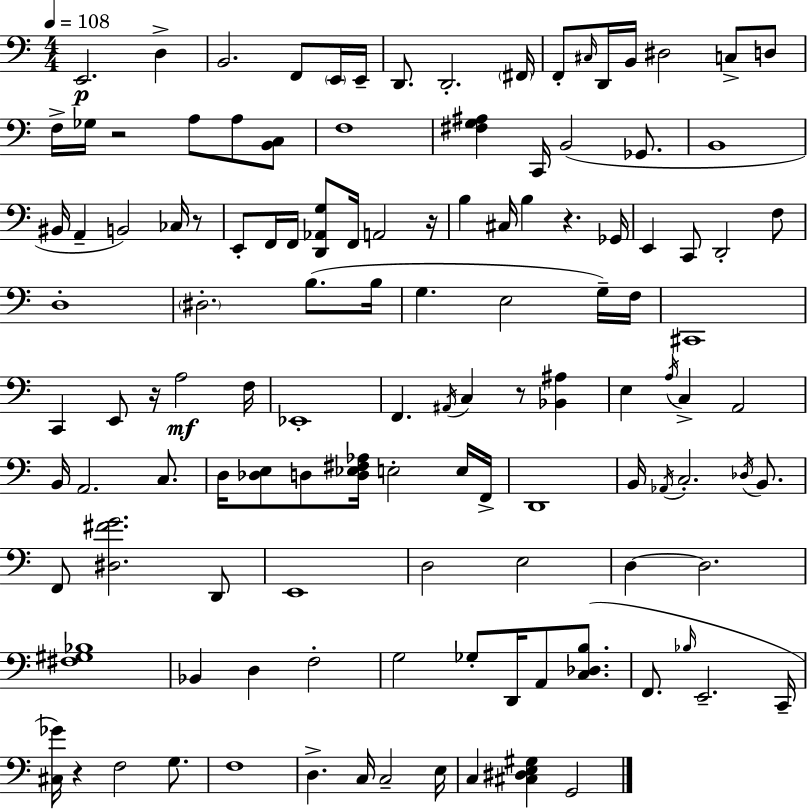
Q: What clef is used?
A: bass